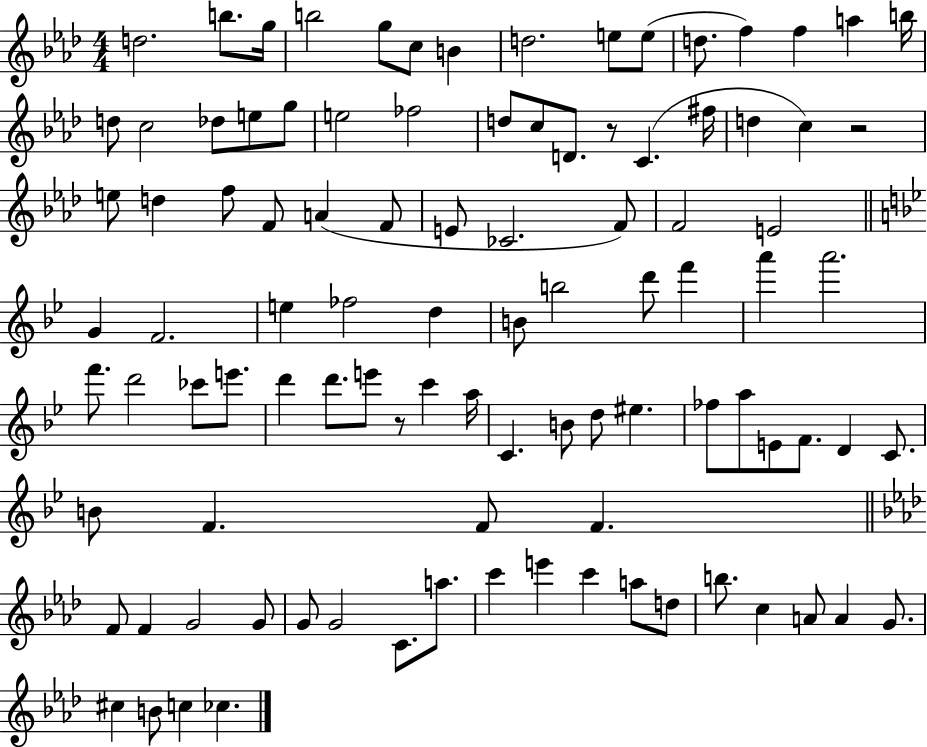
X:1
T:
M:4/4
L:1/8
K:Ab
=d6 =b3/2 g/2 | =b4 g c =B2 | =d6 =e (=e | =d3/2 f2) f2 =a2 =b/2 |
=d c4 _d =e g | =e4 _f4 | =d c =D3/2 z (C3 ^f/2 | =d2 c2) z4 |
=e =d2 f F (=A2 F | =E _C6 F) | F4 =E4 ||
K:Bb
G2 F6 | =e2 _f4 d2 | =B =b4 d' f'2 | a'2 a'6 |
f'3/2 d'4 _c' =e'3/2 | d'2 d'3/2 =e' z c'2 a/2 | C3 =B d ^e3 | _f a =E =F3/2 D2 C3/2 |
=B F3 F F3 ||
K:Fm
F F2 G4 G | G G4 C3/2 =a3/2 | c'2 =e'2 c'2 =a =d | =b3/2 c2 =A =A2 G3/2 |
^c2 =B =c2 _c3 |]